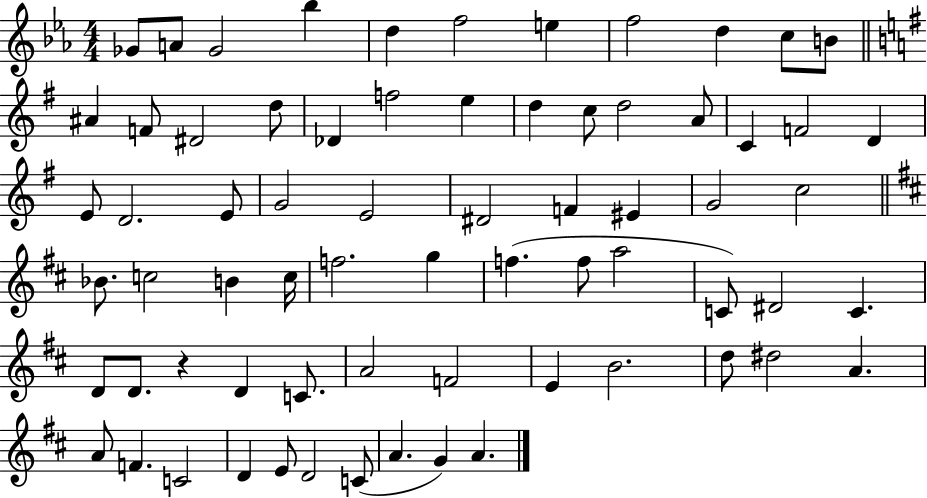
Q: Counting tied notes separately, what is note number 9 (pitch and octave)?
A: D5